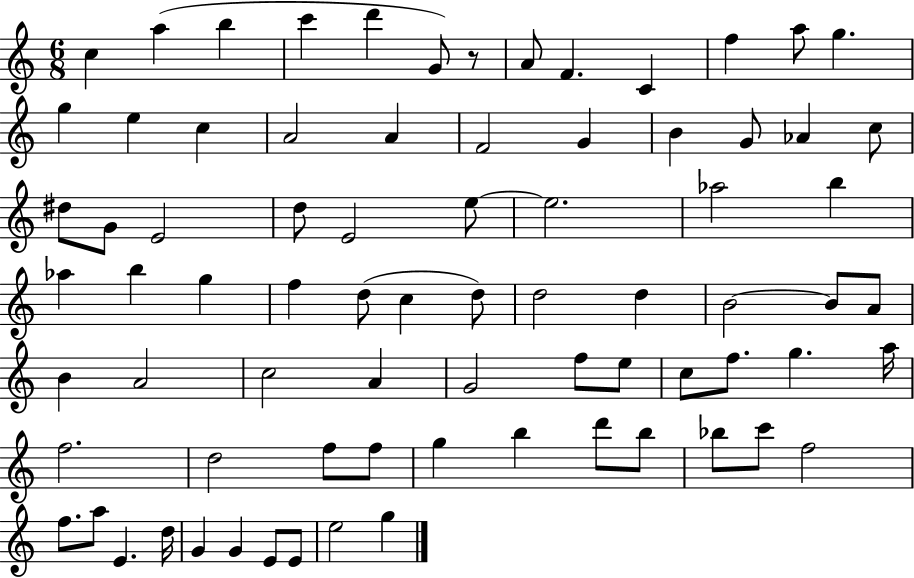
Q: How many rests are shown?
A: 1